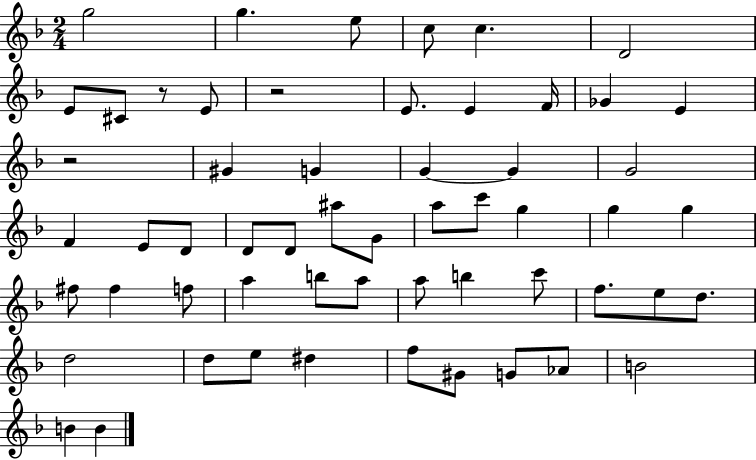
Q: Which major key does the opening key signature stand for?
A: F major